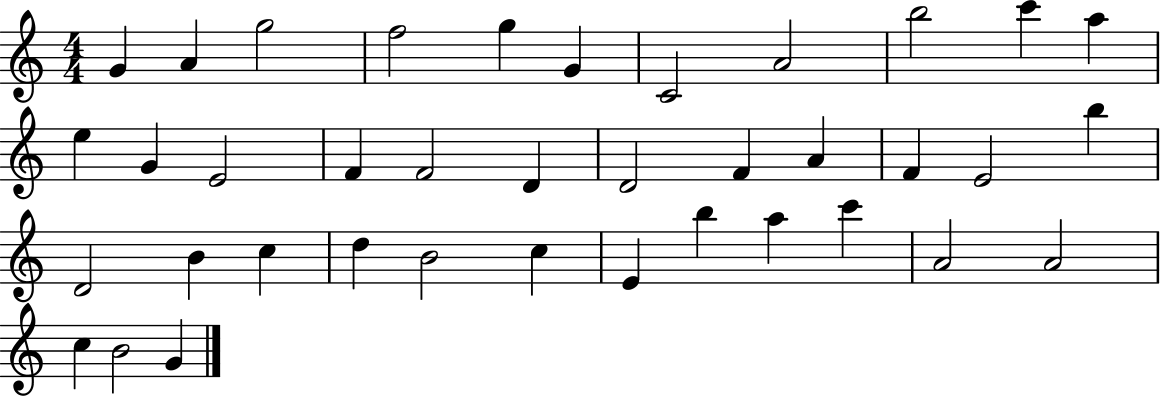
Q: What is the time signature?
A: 4/4